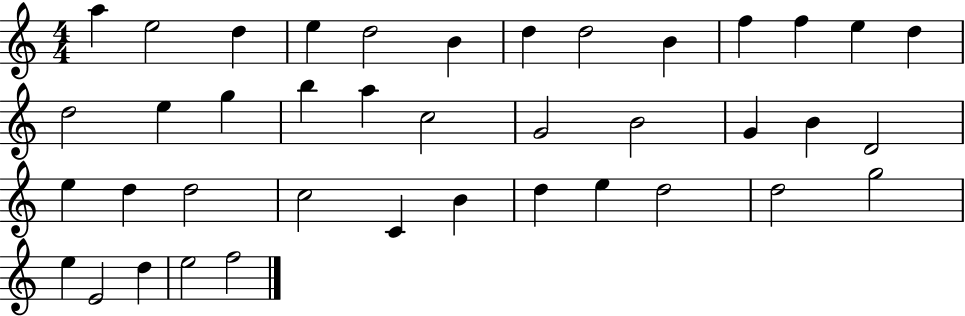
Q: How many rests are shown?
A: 0